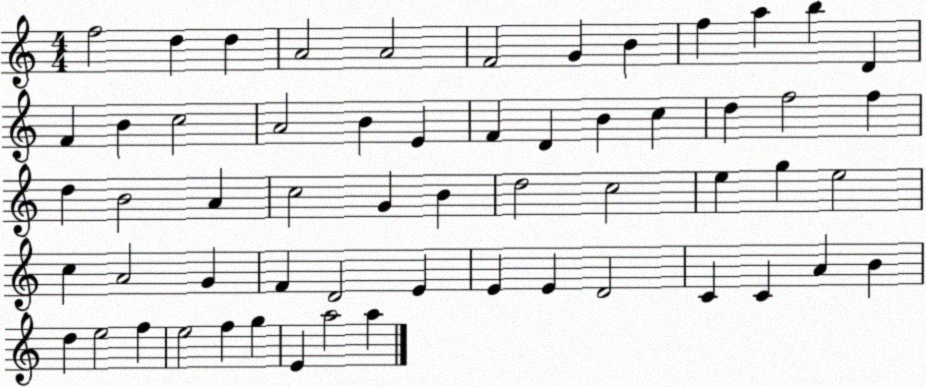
X:1
T:
M:4/4
L:1/8
K:C
f4 d2 d2 | A4 A4 | F4 G2 B2 | f2 a2 b2 D2 |
F2 B2 c4 | A4 B2 E2 | F2 D2 B2 c2 | d2 f4 f2 |
d2 B4 A2 | c4 G2 B2 | d4 c4 | e2 g2 e4 |
c2 A4 G2 | F2 D4 E2 | E2 E2 D4 | C2 C2 A2 B2 |
d2 e4 f2 | e4 f2 g2 | E2 a4 a2 |]